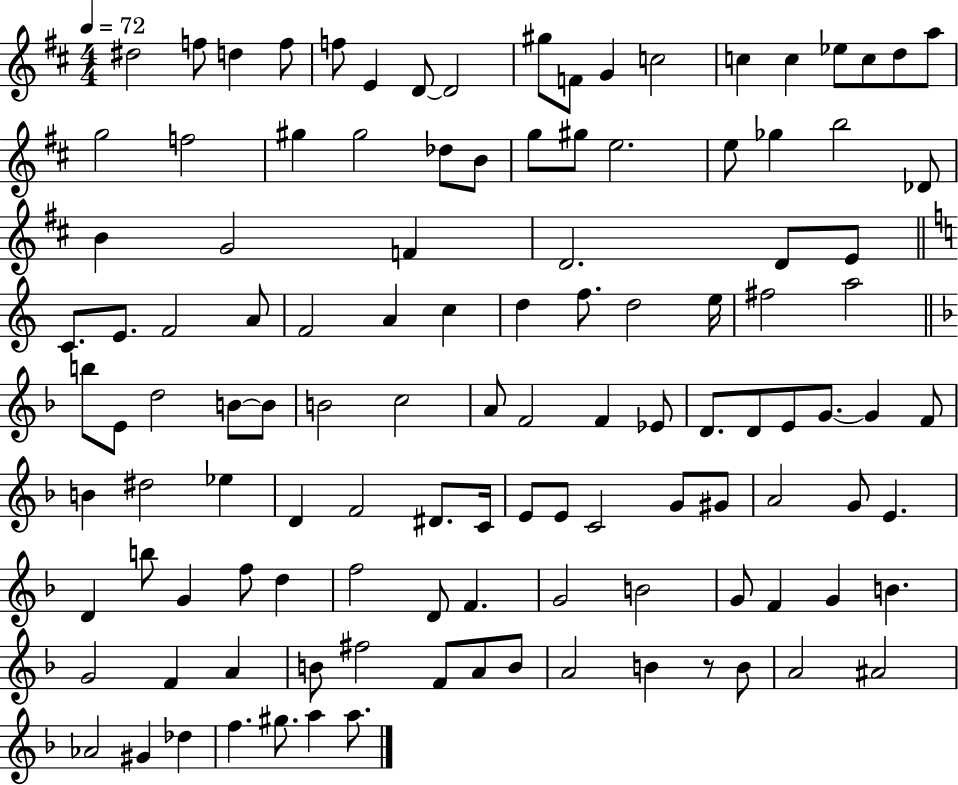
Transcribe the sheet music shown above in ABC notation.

X:1
T:
M:4/4
L:1/8
Q:1/4=72
K:D
^d4 =f =d2 =f | =f E2 D- D4 | ^g =F =G2 =c4 | =c2 =c2 _e =c d a |
g4 =f4 | ^g2 ^g4 _d B | g ^g e6 | e _g2 b4 _D |
B2 G4 =F2 | D6 D E ||
K:C
C3/2 E3/2 F4 A | F4 A2 c2 | d2 f3/2 d4 e/2 | ^f4 a4 ||
K:Dm
=b E d4 =B- =B | =B4 c4 | A F4 F2 _E | D3/2 D E G3/2- G2 F |
=B2 ^d4 _e2 | D2 F4 ^D3/2 C/2 | E E C4 G ^G | A4 G E3 |
D2 =b G2 f d2 | f4 D F3 | G4 =B4 | G F2 G2 =B3 |
G4 F2 A2 | =B ^f4 =F A =B | A4 =B2 z =B | A4 ^A4 |
_A4 ^G2 _d2 | f3 ^g3/2 a2 a3/2 |]